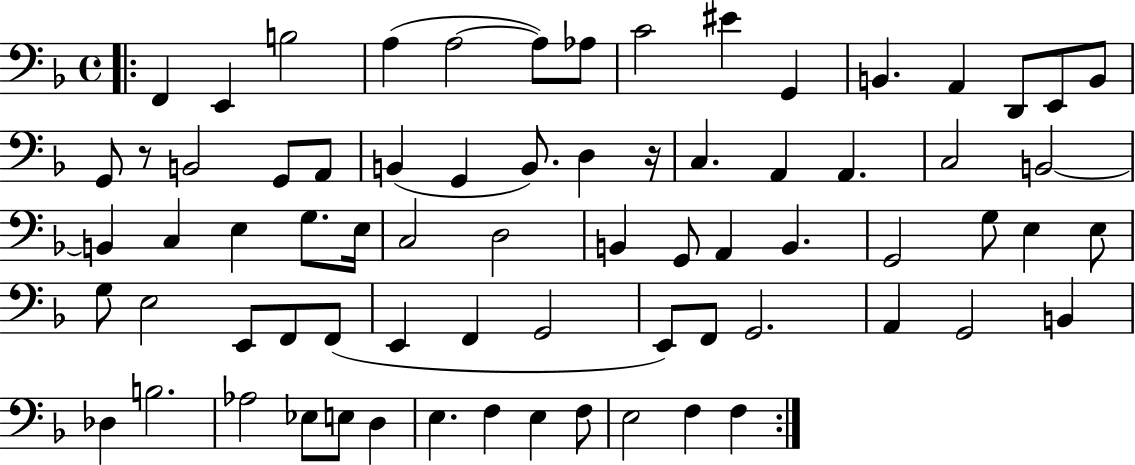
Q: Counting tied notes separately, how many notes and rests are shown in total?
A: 72